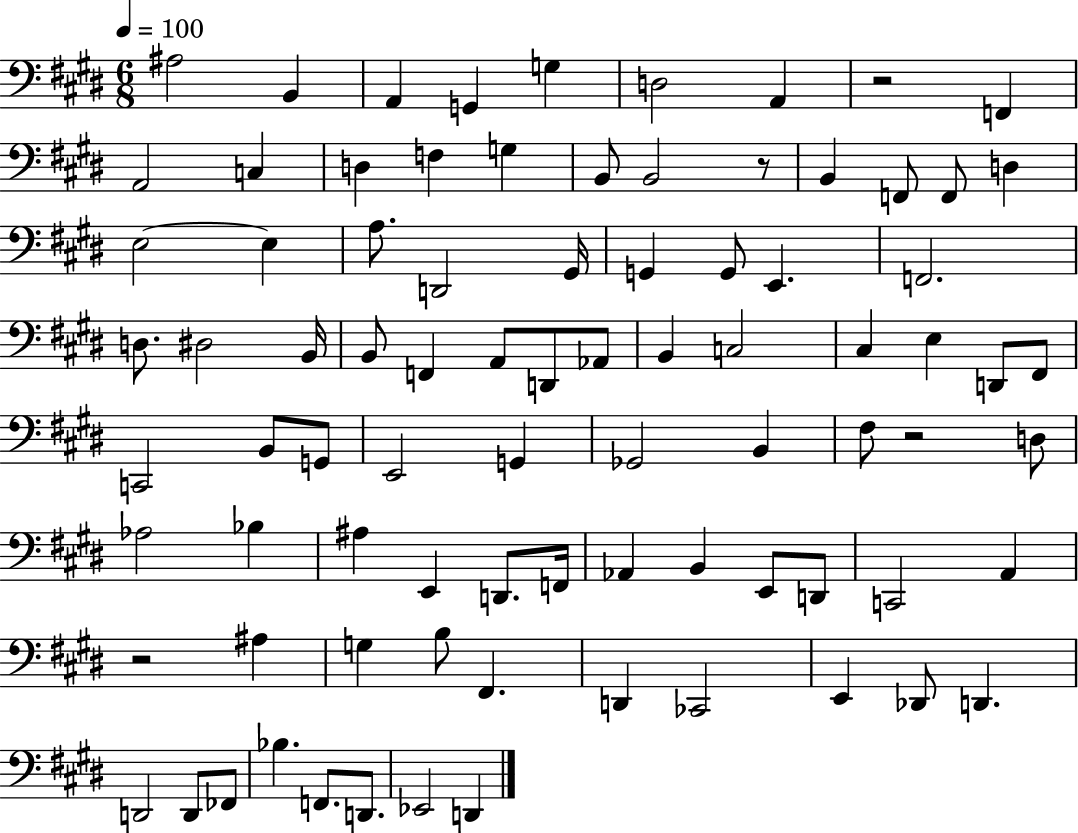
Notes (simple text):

A#3/h B2/q A2/q G2/q G3/q D3/h A2/q R/h F2/q A2/h C3/q D3/q F3/q G3/q B2/e B2/h R/e B2/q F2/e F2/e D3/q E3/h E3/q A3/e. D2/h G#2/s G2/q G2/e E2/q. F2/h. D3/e. D#3/h B2/s B2/e F2/q A2/e D2/e Ab2/e B2/q C3/h C#3/q E3/q D2/e F#2/e C2/h B2/e G2/e E2/h G2/q Gb2/h B2/q F#3/e R/h D3/e Ab3/h Bb3/q A#3/q E2/q D2/e. F2/s Ab2/q B2/q E2/e D2/e C2/h A2/q R/h A#3/q G3/q B3/e F#2/q. D2/q Cb2/h E2/q Db2/e D2/q. D2/h D2/e Fb2/e Bb3/q. F2/e. D2/e. Eb2/h D2/q